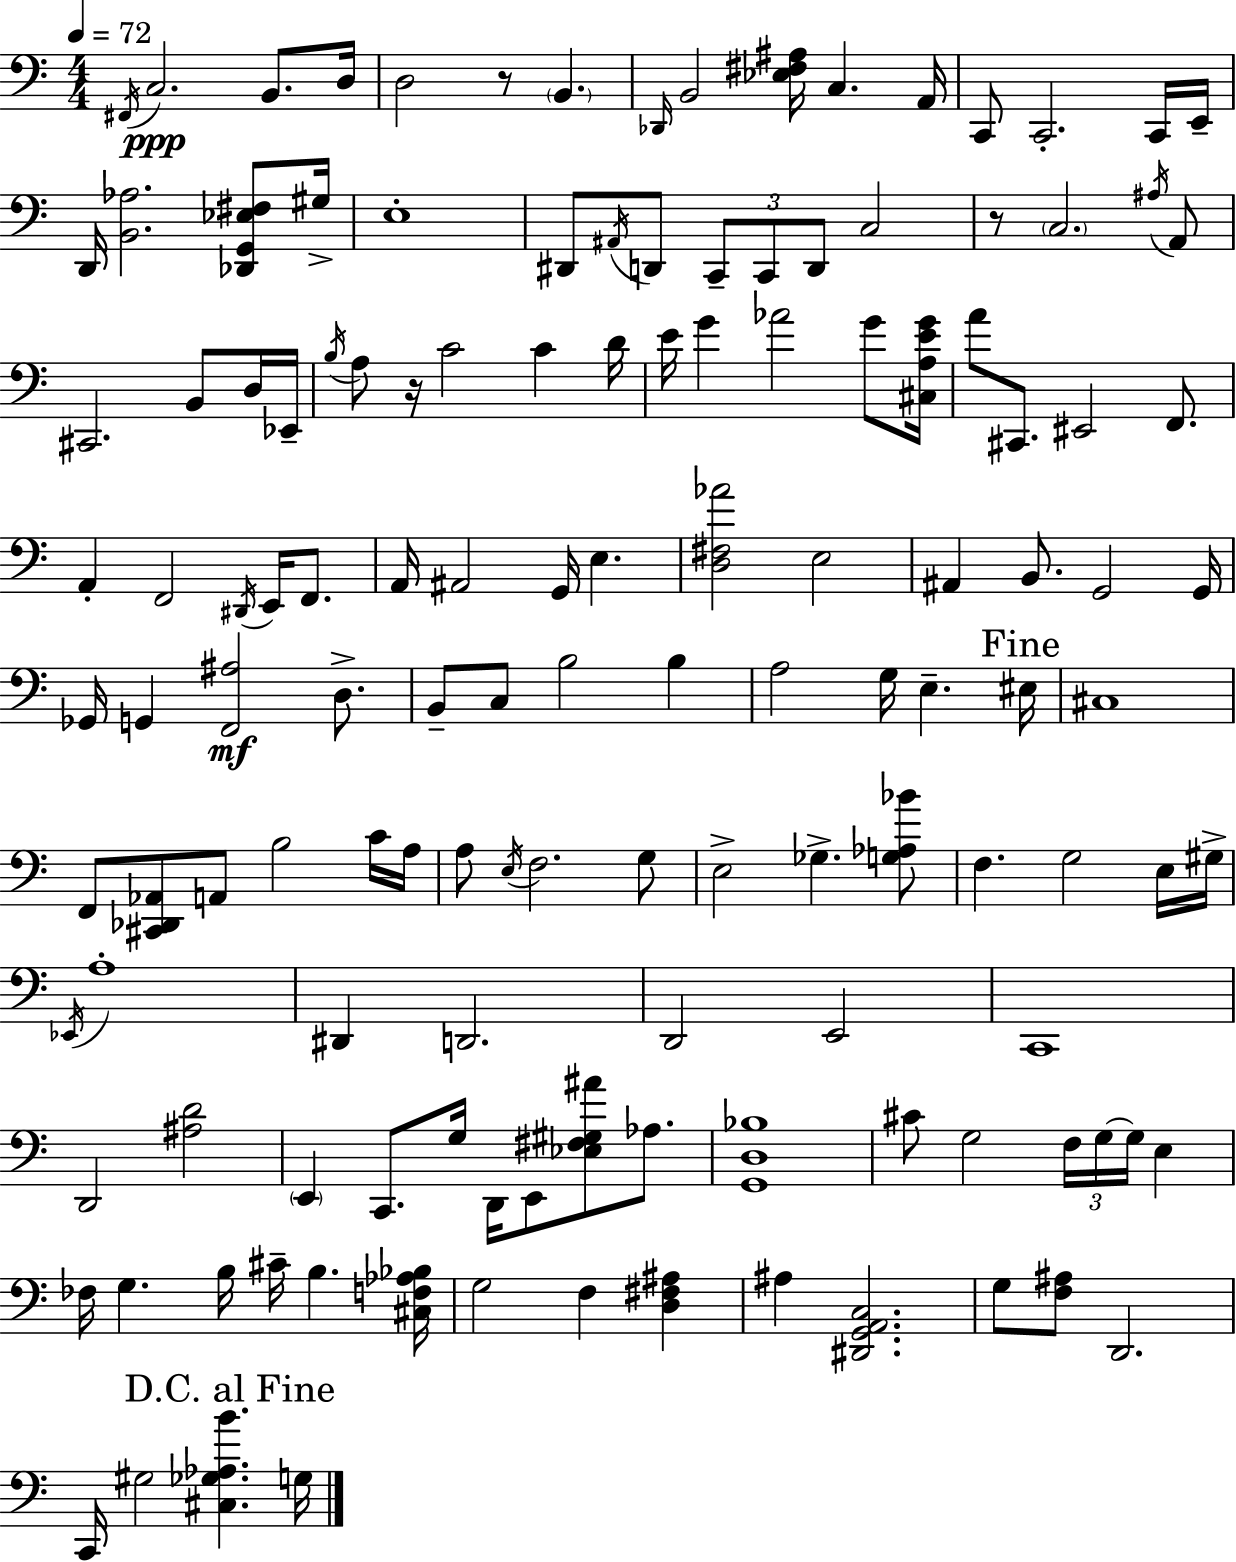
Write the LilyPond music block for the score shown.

{
  \clef bass
  \numericTimeSignature
  \time 4/4
  \key c \major
  \tempo 4 = 72
  \acciaccatura { fis,16 }\ppp c2. b,8. d16 | d2 r8 \parenthesize b,4. | \grace { des,16 } b,2 <ees fis ais>16 c4. a,16 | c,8 c,2.-. c,16 e,16-- | \break d,16 <b, aes>2. <des, g, ees fis>8 gis16-> | e1-. | dis,8 \acciaccatura { ais,16 } d,8 \tuplet 3/2 { c,8-- c,8 d,8 } c2 | r8 \parenthesize c2. \acciaccatura { ais16 } a,8 | \break cis,2. b,8 d16 ees,16-- | \acciaccatura { b16 } a8 r16 c'2 c'4 d'16 | e'16 g'4 aes'2 g'8 <cis a e' g'>16 | a'8 cis,8. eis,2 f,8. | \break a,4-. f,2 \acciaccatura { dis,16 } e,16 f,8. | a,16 ais,2 g,16 e4. | <d fis aes'>2 e2 | ais,4 b,8. g,2 g,16 | \break ges,16 g,4 <f, ais>2\mf d8.-> | b,8-- c8 b2 b4 | a2 g16 e4.-- eis16 | \once \override Score.RehearsalMark.break-visibility = #begin-of-line-invisible \once \override Score.RehearsalMark.self-alignment-X = #RIGHT \mark "Fine" cis1 | \break f,8 <cis, des, aes,>8 a,8 b2 c'16 a16 | a8 \acciaccatura { e16 } f2. g8 | e2-> ges4.-> <g aes bes'>8 | f4. g2 e16 gis16-> | \break \acciaccatura { ees,16 } a1-. | dis,4 d,2. | d,2 e,2 | c,1 | \break d,2 <ais d'>2 | \parenthesize e,4 c,8. g16 d,16 e,8 <ees fis gis ais'>8 aes8. | <g, d bes>1 | cis'8 g2 \tuplet 3/2 { f16 g16~ g16 } e4 | \break fes16 g4. b16 cis'16-- b4. <cis f aes bes>16 | g2 f4 <d fis ais>4 | ais4 <dis, g, a, c>2. | g8 <f ais>8 d,2. | \break c,16 gis2 <cis ges aes b'>4. g16 | \once \override Score.RehearsalMark.break-visibility = #begin-of-line-invisible \once \override Score.RehearsalMark.self-alignment-X = #RIGHT \mark "D.C. al Fine" \bar "|."
}